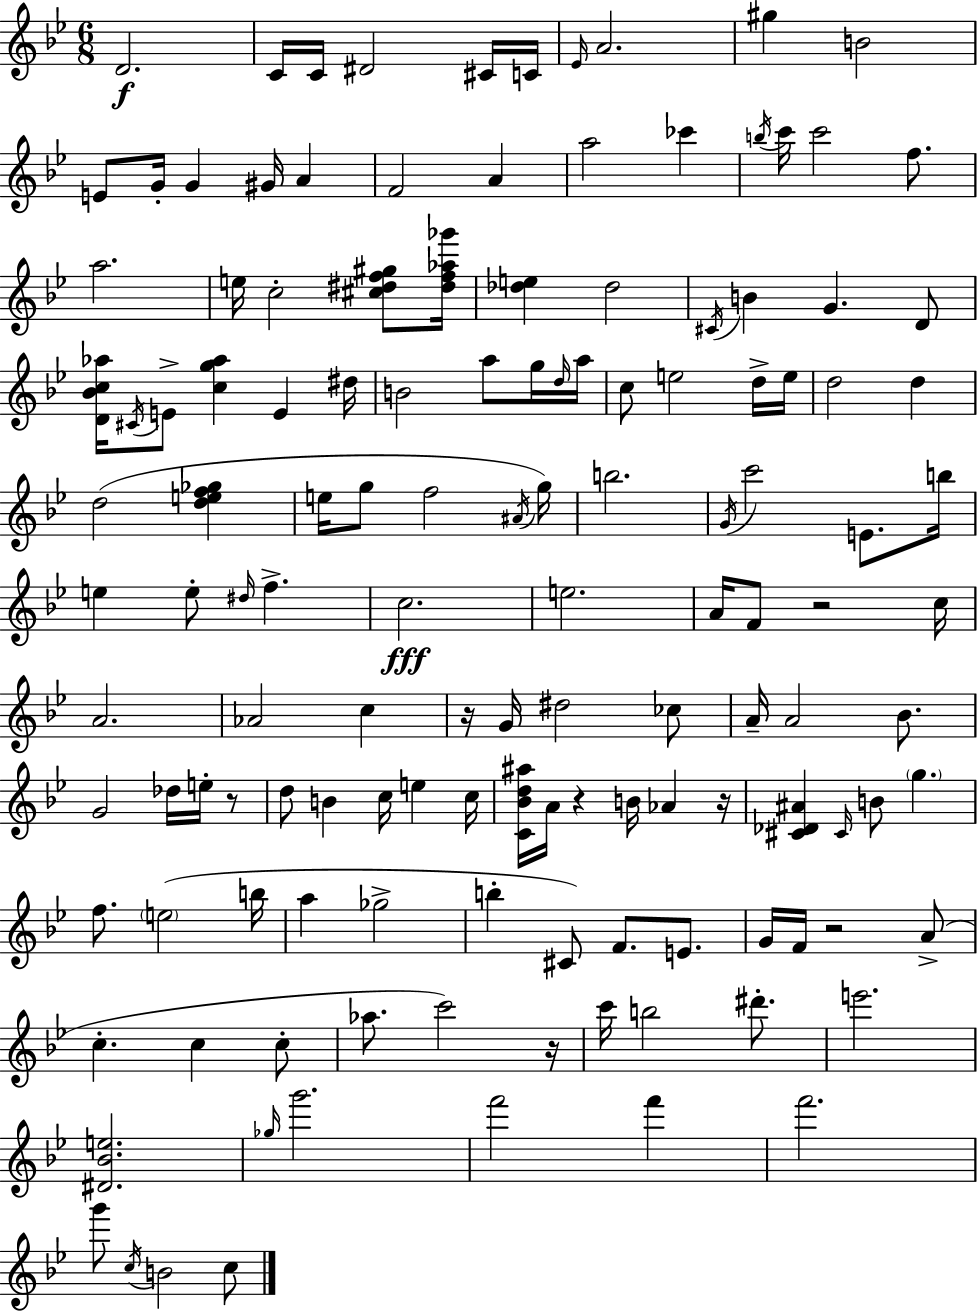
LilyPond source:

{
  \clef treble
  \numericTimeSignature
  \time 6/8
  \key g \minor
  d'2.\f | c'16 c'16 dis'2 cis'16 c'16 | \grace { ees'16 } a'2. | gis''4 b'2 | \break e'8 g'16-. g'4 gis'16 a'4 | f'2 a'4 | a''2 ces'''4 | \acciaccatura { b''16 } c'''16 c'''2 f''8. | \break a''2. | e''16 c''2-. <cis'' dis'' f'' gis''>8 <dis'' f'' aes'' ges'''>16 | <des'' e''>4 des''2 | \acciaccatura { cis'16 } b'4 g'4. d'8 | \break <d' bes' c'' aes''>16 \acciaccatura { cis'16 } e'8-> <c'' g'' aes''>4 e'4 dis''16 | b'2 a''8 g''16 \grace { d''16 } a''16 | c''8 e''2 d''16-> e''16 | d''2 d''4 | \break d''2( <d'' e'' f'' ges''>4 | e''16 g''8 f''2 \acciaccatura { ais'16 }) g''16 | b''2. | \acciaccatura { g'16 } c'''2 e'8. b''16 | \break e''4 e''8-. \grace { dis''16 } f''4.-> | c''2.\fff | e''2. | a'16 f'8 r2 c''16 | \break a'2. | aes'2 c''4 | r16 g'16 dis''2 ces''8 | a'16-- a'2 bes'8. | \break g'2 des''16 e''16-. r8 | d''8 b'4 c''16 e''4 c''16 | <c' bes' d'' ais''>16 a'16 r4 b'16 aes'4 r16 | <cis' des' ais'>4 \grace { cis'16 } b'8 \parenthesize g''4. | \break f''8. \parenthesize e''2( b''16 | a''4 ges''2-> | b''4-. cis'8) f'8. e'8. | g'16 f'16 r2 a'8->( | \break c''4.-. c''4 c''8-. | aes''8. c'''2) r16 | c'''16 b''2 dis'''8.-. | e'''2. | \break <dis' bes' e''>2. | \grace { ges''16 } g'''2. | f'''2 f'''4 | f'''2. | \break g'''8 \acciaccatura { c''16 } b'2 c''8 | \bar "|."
}